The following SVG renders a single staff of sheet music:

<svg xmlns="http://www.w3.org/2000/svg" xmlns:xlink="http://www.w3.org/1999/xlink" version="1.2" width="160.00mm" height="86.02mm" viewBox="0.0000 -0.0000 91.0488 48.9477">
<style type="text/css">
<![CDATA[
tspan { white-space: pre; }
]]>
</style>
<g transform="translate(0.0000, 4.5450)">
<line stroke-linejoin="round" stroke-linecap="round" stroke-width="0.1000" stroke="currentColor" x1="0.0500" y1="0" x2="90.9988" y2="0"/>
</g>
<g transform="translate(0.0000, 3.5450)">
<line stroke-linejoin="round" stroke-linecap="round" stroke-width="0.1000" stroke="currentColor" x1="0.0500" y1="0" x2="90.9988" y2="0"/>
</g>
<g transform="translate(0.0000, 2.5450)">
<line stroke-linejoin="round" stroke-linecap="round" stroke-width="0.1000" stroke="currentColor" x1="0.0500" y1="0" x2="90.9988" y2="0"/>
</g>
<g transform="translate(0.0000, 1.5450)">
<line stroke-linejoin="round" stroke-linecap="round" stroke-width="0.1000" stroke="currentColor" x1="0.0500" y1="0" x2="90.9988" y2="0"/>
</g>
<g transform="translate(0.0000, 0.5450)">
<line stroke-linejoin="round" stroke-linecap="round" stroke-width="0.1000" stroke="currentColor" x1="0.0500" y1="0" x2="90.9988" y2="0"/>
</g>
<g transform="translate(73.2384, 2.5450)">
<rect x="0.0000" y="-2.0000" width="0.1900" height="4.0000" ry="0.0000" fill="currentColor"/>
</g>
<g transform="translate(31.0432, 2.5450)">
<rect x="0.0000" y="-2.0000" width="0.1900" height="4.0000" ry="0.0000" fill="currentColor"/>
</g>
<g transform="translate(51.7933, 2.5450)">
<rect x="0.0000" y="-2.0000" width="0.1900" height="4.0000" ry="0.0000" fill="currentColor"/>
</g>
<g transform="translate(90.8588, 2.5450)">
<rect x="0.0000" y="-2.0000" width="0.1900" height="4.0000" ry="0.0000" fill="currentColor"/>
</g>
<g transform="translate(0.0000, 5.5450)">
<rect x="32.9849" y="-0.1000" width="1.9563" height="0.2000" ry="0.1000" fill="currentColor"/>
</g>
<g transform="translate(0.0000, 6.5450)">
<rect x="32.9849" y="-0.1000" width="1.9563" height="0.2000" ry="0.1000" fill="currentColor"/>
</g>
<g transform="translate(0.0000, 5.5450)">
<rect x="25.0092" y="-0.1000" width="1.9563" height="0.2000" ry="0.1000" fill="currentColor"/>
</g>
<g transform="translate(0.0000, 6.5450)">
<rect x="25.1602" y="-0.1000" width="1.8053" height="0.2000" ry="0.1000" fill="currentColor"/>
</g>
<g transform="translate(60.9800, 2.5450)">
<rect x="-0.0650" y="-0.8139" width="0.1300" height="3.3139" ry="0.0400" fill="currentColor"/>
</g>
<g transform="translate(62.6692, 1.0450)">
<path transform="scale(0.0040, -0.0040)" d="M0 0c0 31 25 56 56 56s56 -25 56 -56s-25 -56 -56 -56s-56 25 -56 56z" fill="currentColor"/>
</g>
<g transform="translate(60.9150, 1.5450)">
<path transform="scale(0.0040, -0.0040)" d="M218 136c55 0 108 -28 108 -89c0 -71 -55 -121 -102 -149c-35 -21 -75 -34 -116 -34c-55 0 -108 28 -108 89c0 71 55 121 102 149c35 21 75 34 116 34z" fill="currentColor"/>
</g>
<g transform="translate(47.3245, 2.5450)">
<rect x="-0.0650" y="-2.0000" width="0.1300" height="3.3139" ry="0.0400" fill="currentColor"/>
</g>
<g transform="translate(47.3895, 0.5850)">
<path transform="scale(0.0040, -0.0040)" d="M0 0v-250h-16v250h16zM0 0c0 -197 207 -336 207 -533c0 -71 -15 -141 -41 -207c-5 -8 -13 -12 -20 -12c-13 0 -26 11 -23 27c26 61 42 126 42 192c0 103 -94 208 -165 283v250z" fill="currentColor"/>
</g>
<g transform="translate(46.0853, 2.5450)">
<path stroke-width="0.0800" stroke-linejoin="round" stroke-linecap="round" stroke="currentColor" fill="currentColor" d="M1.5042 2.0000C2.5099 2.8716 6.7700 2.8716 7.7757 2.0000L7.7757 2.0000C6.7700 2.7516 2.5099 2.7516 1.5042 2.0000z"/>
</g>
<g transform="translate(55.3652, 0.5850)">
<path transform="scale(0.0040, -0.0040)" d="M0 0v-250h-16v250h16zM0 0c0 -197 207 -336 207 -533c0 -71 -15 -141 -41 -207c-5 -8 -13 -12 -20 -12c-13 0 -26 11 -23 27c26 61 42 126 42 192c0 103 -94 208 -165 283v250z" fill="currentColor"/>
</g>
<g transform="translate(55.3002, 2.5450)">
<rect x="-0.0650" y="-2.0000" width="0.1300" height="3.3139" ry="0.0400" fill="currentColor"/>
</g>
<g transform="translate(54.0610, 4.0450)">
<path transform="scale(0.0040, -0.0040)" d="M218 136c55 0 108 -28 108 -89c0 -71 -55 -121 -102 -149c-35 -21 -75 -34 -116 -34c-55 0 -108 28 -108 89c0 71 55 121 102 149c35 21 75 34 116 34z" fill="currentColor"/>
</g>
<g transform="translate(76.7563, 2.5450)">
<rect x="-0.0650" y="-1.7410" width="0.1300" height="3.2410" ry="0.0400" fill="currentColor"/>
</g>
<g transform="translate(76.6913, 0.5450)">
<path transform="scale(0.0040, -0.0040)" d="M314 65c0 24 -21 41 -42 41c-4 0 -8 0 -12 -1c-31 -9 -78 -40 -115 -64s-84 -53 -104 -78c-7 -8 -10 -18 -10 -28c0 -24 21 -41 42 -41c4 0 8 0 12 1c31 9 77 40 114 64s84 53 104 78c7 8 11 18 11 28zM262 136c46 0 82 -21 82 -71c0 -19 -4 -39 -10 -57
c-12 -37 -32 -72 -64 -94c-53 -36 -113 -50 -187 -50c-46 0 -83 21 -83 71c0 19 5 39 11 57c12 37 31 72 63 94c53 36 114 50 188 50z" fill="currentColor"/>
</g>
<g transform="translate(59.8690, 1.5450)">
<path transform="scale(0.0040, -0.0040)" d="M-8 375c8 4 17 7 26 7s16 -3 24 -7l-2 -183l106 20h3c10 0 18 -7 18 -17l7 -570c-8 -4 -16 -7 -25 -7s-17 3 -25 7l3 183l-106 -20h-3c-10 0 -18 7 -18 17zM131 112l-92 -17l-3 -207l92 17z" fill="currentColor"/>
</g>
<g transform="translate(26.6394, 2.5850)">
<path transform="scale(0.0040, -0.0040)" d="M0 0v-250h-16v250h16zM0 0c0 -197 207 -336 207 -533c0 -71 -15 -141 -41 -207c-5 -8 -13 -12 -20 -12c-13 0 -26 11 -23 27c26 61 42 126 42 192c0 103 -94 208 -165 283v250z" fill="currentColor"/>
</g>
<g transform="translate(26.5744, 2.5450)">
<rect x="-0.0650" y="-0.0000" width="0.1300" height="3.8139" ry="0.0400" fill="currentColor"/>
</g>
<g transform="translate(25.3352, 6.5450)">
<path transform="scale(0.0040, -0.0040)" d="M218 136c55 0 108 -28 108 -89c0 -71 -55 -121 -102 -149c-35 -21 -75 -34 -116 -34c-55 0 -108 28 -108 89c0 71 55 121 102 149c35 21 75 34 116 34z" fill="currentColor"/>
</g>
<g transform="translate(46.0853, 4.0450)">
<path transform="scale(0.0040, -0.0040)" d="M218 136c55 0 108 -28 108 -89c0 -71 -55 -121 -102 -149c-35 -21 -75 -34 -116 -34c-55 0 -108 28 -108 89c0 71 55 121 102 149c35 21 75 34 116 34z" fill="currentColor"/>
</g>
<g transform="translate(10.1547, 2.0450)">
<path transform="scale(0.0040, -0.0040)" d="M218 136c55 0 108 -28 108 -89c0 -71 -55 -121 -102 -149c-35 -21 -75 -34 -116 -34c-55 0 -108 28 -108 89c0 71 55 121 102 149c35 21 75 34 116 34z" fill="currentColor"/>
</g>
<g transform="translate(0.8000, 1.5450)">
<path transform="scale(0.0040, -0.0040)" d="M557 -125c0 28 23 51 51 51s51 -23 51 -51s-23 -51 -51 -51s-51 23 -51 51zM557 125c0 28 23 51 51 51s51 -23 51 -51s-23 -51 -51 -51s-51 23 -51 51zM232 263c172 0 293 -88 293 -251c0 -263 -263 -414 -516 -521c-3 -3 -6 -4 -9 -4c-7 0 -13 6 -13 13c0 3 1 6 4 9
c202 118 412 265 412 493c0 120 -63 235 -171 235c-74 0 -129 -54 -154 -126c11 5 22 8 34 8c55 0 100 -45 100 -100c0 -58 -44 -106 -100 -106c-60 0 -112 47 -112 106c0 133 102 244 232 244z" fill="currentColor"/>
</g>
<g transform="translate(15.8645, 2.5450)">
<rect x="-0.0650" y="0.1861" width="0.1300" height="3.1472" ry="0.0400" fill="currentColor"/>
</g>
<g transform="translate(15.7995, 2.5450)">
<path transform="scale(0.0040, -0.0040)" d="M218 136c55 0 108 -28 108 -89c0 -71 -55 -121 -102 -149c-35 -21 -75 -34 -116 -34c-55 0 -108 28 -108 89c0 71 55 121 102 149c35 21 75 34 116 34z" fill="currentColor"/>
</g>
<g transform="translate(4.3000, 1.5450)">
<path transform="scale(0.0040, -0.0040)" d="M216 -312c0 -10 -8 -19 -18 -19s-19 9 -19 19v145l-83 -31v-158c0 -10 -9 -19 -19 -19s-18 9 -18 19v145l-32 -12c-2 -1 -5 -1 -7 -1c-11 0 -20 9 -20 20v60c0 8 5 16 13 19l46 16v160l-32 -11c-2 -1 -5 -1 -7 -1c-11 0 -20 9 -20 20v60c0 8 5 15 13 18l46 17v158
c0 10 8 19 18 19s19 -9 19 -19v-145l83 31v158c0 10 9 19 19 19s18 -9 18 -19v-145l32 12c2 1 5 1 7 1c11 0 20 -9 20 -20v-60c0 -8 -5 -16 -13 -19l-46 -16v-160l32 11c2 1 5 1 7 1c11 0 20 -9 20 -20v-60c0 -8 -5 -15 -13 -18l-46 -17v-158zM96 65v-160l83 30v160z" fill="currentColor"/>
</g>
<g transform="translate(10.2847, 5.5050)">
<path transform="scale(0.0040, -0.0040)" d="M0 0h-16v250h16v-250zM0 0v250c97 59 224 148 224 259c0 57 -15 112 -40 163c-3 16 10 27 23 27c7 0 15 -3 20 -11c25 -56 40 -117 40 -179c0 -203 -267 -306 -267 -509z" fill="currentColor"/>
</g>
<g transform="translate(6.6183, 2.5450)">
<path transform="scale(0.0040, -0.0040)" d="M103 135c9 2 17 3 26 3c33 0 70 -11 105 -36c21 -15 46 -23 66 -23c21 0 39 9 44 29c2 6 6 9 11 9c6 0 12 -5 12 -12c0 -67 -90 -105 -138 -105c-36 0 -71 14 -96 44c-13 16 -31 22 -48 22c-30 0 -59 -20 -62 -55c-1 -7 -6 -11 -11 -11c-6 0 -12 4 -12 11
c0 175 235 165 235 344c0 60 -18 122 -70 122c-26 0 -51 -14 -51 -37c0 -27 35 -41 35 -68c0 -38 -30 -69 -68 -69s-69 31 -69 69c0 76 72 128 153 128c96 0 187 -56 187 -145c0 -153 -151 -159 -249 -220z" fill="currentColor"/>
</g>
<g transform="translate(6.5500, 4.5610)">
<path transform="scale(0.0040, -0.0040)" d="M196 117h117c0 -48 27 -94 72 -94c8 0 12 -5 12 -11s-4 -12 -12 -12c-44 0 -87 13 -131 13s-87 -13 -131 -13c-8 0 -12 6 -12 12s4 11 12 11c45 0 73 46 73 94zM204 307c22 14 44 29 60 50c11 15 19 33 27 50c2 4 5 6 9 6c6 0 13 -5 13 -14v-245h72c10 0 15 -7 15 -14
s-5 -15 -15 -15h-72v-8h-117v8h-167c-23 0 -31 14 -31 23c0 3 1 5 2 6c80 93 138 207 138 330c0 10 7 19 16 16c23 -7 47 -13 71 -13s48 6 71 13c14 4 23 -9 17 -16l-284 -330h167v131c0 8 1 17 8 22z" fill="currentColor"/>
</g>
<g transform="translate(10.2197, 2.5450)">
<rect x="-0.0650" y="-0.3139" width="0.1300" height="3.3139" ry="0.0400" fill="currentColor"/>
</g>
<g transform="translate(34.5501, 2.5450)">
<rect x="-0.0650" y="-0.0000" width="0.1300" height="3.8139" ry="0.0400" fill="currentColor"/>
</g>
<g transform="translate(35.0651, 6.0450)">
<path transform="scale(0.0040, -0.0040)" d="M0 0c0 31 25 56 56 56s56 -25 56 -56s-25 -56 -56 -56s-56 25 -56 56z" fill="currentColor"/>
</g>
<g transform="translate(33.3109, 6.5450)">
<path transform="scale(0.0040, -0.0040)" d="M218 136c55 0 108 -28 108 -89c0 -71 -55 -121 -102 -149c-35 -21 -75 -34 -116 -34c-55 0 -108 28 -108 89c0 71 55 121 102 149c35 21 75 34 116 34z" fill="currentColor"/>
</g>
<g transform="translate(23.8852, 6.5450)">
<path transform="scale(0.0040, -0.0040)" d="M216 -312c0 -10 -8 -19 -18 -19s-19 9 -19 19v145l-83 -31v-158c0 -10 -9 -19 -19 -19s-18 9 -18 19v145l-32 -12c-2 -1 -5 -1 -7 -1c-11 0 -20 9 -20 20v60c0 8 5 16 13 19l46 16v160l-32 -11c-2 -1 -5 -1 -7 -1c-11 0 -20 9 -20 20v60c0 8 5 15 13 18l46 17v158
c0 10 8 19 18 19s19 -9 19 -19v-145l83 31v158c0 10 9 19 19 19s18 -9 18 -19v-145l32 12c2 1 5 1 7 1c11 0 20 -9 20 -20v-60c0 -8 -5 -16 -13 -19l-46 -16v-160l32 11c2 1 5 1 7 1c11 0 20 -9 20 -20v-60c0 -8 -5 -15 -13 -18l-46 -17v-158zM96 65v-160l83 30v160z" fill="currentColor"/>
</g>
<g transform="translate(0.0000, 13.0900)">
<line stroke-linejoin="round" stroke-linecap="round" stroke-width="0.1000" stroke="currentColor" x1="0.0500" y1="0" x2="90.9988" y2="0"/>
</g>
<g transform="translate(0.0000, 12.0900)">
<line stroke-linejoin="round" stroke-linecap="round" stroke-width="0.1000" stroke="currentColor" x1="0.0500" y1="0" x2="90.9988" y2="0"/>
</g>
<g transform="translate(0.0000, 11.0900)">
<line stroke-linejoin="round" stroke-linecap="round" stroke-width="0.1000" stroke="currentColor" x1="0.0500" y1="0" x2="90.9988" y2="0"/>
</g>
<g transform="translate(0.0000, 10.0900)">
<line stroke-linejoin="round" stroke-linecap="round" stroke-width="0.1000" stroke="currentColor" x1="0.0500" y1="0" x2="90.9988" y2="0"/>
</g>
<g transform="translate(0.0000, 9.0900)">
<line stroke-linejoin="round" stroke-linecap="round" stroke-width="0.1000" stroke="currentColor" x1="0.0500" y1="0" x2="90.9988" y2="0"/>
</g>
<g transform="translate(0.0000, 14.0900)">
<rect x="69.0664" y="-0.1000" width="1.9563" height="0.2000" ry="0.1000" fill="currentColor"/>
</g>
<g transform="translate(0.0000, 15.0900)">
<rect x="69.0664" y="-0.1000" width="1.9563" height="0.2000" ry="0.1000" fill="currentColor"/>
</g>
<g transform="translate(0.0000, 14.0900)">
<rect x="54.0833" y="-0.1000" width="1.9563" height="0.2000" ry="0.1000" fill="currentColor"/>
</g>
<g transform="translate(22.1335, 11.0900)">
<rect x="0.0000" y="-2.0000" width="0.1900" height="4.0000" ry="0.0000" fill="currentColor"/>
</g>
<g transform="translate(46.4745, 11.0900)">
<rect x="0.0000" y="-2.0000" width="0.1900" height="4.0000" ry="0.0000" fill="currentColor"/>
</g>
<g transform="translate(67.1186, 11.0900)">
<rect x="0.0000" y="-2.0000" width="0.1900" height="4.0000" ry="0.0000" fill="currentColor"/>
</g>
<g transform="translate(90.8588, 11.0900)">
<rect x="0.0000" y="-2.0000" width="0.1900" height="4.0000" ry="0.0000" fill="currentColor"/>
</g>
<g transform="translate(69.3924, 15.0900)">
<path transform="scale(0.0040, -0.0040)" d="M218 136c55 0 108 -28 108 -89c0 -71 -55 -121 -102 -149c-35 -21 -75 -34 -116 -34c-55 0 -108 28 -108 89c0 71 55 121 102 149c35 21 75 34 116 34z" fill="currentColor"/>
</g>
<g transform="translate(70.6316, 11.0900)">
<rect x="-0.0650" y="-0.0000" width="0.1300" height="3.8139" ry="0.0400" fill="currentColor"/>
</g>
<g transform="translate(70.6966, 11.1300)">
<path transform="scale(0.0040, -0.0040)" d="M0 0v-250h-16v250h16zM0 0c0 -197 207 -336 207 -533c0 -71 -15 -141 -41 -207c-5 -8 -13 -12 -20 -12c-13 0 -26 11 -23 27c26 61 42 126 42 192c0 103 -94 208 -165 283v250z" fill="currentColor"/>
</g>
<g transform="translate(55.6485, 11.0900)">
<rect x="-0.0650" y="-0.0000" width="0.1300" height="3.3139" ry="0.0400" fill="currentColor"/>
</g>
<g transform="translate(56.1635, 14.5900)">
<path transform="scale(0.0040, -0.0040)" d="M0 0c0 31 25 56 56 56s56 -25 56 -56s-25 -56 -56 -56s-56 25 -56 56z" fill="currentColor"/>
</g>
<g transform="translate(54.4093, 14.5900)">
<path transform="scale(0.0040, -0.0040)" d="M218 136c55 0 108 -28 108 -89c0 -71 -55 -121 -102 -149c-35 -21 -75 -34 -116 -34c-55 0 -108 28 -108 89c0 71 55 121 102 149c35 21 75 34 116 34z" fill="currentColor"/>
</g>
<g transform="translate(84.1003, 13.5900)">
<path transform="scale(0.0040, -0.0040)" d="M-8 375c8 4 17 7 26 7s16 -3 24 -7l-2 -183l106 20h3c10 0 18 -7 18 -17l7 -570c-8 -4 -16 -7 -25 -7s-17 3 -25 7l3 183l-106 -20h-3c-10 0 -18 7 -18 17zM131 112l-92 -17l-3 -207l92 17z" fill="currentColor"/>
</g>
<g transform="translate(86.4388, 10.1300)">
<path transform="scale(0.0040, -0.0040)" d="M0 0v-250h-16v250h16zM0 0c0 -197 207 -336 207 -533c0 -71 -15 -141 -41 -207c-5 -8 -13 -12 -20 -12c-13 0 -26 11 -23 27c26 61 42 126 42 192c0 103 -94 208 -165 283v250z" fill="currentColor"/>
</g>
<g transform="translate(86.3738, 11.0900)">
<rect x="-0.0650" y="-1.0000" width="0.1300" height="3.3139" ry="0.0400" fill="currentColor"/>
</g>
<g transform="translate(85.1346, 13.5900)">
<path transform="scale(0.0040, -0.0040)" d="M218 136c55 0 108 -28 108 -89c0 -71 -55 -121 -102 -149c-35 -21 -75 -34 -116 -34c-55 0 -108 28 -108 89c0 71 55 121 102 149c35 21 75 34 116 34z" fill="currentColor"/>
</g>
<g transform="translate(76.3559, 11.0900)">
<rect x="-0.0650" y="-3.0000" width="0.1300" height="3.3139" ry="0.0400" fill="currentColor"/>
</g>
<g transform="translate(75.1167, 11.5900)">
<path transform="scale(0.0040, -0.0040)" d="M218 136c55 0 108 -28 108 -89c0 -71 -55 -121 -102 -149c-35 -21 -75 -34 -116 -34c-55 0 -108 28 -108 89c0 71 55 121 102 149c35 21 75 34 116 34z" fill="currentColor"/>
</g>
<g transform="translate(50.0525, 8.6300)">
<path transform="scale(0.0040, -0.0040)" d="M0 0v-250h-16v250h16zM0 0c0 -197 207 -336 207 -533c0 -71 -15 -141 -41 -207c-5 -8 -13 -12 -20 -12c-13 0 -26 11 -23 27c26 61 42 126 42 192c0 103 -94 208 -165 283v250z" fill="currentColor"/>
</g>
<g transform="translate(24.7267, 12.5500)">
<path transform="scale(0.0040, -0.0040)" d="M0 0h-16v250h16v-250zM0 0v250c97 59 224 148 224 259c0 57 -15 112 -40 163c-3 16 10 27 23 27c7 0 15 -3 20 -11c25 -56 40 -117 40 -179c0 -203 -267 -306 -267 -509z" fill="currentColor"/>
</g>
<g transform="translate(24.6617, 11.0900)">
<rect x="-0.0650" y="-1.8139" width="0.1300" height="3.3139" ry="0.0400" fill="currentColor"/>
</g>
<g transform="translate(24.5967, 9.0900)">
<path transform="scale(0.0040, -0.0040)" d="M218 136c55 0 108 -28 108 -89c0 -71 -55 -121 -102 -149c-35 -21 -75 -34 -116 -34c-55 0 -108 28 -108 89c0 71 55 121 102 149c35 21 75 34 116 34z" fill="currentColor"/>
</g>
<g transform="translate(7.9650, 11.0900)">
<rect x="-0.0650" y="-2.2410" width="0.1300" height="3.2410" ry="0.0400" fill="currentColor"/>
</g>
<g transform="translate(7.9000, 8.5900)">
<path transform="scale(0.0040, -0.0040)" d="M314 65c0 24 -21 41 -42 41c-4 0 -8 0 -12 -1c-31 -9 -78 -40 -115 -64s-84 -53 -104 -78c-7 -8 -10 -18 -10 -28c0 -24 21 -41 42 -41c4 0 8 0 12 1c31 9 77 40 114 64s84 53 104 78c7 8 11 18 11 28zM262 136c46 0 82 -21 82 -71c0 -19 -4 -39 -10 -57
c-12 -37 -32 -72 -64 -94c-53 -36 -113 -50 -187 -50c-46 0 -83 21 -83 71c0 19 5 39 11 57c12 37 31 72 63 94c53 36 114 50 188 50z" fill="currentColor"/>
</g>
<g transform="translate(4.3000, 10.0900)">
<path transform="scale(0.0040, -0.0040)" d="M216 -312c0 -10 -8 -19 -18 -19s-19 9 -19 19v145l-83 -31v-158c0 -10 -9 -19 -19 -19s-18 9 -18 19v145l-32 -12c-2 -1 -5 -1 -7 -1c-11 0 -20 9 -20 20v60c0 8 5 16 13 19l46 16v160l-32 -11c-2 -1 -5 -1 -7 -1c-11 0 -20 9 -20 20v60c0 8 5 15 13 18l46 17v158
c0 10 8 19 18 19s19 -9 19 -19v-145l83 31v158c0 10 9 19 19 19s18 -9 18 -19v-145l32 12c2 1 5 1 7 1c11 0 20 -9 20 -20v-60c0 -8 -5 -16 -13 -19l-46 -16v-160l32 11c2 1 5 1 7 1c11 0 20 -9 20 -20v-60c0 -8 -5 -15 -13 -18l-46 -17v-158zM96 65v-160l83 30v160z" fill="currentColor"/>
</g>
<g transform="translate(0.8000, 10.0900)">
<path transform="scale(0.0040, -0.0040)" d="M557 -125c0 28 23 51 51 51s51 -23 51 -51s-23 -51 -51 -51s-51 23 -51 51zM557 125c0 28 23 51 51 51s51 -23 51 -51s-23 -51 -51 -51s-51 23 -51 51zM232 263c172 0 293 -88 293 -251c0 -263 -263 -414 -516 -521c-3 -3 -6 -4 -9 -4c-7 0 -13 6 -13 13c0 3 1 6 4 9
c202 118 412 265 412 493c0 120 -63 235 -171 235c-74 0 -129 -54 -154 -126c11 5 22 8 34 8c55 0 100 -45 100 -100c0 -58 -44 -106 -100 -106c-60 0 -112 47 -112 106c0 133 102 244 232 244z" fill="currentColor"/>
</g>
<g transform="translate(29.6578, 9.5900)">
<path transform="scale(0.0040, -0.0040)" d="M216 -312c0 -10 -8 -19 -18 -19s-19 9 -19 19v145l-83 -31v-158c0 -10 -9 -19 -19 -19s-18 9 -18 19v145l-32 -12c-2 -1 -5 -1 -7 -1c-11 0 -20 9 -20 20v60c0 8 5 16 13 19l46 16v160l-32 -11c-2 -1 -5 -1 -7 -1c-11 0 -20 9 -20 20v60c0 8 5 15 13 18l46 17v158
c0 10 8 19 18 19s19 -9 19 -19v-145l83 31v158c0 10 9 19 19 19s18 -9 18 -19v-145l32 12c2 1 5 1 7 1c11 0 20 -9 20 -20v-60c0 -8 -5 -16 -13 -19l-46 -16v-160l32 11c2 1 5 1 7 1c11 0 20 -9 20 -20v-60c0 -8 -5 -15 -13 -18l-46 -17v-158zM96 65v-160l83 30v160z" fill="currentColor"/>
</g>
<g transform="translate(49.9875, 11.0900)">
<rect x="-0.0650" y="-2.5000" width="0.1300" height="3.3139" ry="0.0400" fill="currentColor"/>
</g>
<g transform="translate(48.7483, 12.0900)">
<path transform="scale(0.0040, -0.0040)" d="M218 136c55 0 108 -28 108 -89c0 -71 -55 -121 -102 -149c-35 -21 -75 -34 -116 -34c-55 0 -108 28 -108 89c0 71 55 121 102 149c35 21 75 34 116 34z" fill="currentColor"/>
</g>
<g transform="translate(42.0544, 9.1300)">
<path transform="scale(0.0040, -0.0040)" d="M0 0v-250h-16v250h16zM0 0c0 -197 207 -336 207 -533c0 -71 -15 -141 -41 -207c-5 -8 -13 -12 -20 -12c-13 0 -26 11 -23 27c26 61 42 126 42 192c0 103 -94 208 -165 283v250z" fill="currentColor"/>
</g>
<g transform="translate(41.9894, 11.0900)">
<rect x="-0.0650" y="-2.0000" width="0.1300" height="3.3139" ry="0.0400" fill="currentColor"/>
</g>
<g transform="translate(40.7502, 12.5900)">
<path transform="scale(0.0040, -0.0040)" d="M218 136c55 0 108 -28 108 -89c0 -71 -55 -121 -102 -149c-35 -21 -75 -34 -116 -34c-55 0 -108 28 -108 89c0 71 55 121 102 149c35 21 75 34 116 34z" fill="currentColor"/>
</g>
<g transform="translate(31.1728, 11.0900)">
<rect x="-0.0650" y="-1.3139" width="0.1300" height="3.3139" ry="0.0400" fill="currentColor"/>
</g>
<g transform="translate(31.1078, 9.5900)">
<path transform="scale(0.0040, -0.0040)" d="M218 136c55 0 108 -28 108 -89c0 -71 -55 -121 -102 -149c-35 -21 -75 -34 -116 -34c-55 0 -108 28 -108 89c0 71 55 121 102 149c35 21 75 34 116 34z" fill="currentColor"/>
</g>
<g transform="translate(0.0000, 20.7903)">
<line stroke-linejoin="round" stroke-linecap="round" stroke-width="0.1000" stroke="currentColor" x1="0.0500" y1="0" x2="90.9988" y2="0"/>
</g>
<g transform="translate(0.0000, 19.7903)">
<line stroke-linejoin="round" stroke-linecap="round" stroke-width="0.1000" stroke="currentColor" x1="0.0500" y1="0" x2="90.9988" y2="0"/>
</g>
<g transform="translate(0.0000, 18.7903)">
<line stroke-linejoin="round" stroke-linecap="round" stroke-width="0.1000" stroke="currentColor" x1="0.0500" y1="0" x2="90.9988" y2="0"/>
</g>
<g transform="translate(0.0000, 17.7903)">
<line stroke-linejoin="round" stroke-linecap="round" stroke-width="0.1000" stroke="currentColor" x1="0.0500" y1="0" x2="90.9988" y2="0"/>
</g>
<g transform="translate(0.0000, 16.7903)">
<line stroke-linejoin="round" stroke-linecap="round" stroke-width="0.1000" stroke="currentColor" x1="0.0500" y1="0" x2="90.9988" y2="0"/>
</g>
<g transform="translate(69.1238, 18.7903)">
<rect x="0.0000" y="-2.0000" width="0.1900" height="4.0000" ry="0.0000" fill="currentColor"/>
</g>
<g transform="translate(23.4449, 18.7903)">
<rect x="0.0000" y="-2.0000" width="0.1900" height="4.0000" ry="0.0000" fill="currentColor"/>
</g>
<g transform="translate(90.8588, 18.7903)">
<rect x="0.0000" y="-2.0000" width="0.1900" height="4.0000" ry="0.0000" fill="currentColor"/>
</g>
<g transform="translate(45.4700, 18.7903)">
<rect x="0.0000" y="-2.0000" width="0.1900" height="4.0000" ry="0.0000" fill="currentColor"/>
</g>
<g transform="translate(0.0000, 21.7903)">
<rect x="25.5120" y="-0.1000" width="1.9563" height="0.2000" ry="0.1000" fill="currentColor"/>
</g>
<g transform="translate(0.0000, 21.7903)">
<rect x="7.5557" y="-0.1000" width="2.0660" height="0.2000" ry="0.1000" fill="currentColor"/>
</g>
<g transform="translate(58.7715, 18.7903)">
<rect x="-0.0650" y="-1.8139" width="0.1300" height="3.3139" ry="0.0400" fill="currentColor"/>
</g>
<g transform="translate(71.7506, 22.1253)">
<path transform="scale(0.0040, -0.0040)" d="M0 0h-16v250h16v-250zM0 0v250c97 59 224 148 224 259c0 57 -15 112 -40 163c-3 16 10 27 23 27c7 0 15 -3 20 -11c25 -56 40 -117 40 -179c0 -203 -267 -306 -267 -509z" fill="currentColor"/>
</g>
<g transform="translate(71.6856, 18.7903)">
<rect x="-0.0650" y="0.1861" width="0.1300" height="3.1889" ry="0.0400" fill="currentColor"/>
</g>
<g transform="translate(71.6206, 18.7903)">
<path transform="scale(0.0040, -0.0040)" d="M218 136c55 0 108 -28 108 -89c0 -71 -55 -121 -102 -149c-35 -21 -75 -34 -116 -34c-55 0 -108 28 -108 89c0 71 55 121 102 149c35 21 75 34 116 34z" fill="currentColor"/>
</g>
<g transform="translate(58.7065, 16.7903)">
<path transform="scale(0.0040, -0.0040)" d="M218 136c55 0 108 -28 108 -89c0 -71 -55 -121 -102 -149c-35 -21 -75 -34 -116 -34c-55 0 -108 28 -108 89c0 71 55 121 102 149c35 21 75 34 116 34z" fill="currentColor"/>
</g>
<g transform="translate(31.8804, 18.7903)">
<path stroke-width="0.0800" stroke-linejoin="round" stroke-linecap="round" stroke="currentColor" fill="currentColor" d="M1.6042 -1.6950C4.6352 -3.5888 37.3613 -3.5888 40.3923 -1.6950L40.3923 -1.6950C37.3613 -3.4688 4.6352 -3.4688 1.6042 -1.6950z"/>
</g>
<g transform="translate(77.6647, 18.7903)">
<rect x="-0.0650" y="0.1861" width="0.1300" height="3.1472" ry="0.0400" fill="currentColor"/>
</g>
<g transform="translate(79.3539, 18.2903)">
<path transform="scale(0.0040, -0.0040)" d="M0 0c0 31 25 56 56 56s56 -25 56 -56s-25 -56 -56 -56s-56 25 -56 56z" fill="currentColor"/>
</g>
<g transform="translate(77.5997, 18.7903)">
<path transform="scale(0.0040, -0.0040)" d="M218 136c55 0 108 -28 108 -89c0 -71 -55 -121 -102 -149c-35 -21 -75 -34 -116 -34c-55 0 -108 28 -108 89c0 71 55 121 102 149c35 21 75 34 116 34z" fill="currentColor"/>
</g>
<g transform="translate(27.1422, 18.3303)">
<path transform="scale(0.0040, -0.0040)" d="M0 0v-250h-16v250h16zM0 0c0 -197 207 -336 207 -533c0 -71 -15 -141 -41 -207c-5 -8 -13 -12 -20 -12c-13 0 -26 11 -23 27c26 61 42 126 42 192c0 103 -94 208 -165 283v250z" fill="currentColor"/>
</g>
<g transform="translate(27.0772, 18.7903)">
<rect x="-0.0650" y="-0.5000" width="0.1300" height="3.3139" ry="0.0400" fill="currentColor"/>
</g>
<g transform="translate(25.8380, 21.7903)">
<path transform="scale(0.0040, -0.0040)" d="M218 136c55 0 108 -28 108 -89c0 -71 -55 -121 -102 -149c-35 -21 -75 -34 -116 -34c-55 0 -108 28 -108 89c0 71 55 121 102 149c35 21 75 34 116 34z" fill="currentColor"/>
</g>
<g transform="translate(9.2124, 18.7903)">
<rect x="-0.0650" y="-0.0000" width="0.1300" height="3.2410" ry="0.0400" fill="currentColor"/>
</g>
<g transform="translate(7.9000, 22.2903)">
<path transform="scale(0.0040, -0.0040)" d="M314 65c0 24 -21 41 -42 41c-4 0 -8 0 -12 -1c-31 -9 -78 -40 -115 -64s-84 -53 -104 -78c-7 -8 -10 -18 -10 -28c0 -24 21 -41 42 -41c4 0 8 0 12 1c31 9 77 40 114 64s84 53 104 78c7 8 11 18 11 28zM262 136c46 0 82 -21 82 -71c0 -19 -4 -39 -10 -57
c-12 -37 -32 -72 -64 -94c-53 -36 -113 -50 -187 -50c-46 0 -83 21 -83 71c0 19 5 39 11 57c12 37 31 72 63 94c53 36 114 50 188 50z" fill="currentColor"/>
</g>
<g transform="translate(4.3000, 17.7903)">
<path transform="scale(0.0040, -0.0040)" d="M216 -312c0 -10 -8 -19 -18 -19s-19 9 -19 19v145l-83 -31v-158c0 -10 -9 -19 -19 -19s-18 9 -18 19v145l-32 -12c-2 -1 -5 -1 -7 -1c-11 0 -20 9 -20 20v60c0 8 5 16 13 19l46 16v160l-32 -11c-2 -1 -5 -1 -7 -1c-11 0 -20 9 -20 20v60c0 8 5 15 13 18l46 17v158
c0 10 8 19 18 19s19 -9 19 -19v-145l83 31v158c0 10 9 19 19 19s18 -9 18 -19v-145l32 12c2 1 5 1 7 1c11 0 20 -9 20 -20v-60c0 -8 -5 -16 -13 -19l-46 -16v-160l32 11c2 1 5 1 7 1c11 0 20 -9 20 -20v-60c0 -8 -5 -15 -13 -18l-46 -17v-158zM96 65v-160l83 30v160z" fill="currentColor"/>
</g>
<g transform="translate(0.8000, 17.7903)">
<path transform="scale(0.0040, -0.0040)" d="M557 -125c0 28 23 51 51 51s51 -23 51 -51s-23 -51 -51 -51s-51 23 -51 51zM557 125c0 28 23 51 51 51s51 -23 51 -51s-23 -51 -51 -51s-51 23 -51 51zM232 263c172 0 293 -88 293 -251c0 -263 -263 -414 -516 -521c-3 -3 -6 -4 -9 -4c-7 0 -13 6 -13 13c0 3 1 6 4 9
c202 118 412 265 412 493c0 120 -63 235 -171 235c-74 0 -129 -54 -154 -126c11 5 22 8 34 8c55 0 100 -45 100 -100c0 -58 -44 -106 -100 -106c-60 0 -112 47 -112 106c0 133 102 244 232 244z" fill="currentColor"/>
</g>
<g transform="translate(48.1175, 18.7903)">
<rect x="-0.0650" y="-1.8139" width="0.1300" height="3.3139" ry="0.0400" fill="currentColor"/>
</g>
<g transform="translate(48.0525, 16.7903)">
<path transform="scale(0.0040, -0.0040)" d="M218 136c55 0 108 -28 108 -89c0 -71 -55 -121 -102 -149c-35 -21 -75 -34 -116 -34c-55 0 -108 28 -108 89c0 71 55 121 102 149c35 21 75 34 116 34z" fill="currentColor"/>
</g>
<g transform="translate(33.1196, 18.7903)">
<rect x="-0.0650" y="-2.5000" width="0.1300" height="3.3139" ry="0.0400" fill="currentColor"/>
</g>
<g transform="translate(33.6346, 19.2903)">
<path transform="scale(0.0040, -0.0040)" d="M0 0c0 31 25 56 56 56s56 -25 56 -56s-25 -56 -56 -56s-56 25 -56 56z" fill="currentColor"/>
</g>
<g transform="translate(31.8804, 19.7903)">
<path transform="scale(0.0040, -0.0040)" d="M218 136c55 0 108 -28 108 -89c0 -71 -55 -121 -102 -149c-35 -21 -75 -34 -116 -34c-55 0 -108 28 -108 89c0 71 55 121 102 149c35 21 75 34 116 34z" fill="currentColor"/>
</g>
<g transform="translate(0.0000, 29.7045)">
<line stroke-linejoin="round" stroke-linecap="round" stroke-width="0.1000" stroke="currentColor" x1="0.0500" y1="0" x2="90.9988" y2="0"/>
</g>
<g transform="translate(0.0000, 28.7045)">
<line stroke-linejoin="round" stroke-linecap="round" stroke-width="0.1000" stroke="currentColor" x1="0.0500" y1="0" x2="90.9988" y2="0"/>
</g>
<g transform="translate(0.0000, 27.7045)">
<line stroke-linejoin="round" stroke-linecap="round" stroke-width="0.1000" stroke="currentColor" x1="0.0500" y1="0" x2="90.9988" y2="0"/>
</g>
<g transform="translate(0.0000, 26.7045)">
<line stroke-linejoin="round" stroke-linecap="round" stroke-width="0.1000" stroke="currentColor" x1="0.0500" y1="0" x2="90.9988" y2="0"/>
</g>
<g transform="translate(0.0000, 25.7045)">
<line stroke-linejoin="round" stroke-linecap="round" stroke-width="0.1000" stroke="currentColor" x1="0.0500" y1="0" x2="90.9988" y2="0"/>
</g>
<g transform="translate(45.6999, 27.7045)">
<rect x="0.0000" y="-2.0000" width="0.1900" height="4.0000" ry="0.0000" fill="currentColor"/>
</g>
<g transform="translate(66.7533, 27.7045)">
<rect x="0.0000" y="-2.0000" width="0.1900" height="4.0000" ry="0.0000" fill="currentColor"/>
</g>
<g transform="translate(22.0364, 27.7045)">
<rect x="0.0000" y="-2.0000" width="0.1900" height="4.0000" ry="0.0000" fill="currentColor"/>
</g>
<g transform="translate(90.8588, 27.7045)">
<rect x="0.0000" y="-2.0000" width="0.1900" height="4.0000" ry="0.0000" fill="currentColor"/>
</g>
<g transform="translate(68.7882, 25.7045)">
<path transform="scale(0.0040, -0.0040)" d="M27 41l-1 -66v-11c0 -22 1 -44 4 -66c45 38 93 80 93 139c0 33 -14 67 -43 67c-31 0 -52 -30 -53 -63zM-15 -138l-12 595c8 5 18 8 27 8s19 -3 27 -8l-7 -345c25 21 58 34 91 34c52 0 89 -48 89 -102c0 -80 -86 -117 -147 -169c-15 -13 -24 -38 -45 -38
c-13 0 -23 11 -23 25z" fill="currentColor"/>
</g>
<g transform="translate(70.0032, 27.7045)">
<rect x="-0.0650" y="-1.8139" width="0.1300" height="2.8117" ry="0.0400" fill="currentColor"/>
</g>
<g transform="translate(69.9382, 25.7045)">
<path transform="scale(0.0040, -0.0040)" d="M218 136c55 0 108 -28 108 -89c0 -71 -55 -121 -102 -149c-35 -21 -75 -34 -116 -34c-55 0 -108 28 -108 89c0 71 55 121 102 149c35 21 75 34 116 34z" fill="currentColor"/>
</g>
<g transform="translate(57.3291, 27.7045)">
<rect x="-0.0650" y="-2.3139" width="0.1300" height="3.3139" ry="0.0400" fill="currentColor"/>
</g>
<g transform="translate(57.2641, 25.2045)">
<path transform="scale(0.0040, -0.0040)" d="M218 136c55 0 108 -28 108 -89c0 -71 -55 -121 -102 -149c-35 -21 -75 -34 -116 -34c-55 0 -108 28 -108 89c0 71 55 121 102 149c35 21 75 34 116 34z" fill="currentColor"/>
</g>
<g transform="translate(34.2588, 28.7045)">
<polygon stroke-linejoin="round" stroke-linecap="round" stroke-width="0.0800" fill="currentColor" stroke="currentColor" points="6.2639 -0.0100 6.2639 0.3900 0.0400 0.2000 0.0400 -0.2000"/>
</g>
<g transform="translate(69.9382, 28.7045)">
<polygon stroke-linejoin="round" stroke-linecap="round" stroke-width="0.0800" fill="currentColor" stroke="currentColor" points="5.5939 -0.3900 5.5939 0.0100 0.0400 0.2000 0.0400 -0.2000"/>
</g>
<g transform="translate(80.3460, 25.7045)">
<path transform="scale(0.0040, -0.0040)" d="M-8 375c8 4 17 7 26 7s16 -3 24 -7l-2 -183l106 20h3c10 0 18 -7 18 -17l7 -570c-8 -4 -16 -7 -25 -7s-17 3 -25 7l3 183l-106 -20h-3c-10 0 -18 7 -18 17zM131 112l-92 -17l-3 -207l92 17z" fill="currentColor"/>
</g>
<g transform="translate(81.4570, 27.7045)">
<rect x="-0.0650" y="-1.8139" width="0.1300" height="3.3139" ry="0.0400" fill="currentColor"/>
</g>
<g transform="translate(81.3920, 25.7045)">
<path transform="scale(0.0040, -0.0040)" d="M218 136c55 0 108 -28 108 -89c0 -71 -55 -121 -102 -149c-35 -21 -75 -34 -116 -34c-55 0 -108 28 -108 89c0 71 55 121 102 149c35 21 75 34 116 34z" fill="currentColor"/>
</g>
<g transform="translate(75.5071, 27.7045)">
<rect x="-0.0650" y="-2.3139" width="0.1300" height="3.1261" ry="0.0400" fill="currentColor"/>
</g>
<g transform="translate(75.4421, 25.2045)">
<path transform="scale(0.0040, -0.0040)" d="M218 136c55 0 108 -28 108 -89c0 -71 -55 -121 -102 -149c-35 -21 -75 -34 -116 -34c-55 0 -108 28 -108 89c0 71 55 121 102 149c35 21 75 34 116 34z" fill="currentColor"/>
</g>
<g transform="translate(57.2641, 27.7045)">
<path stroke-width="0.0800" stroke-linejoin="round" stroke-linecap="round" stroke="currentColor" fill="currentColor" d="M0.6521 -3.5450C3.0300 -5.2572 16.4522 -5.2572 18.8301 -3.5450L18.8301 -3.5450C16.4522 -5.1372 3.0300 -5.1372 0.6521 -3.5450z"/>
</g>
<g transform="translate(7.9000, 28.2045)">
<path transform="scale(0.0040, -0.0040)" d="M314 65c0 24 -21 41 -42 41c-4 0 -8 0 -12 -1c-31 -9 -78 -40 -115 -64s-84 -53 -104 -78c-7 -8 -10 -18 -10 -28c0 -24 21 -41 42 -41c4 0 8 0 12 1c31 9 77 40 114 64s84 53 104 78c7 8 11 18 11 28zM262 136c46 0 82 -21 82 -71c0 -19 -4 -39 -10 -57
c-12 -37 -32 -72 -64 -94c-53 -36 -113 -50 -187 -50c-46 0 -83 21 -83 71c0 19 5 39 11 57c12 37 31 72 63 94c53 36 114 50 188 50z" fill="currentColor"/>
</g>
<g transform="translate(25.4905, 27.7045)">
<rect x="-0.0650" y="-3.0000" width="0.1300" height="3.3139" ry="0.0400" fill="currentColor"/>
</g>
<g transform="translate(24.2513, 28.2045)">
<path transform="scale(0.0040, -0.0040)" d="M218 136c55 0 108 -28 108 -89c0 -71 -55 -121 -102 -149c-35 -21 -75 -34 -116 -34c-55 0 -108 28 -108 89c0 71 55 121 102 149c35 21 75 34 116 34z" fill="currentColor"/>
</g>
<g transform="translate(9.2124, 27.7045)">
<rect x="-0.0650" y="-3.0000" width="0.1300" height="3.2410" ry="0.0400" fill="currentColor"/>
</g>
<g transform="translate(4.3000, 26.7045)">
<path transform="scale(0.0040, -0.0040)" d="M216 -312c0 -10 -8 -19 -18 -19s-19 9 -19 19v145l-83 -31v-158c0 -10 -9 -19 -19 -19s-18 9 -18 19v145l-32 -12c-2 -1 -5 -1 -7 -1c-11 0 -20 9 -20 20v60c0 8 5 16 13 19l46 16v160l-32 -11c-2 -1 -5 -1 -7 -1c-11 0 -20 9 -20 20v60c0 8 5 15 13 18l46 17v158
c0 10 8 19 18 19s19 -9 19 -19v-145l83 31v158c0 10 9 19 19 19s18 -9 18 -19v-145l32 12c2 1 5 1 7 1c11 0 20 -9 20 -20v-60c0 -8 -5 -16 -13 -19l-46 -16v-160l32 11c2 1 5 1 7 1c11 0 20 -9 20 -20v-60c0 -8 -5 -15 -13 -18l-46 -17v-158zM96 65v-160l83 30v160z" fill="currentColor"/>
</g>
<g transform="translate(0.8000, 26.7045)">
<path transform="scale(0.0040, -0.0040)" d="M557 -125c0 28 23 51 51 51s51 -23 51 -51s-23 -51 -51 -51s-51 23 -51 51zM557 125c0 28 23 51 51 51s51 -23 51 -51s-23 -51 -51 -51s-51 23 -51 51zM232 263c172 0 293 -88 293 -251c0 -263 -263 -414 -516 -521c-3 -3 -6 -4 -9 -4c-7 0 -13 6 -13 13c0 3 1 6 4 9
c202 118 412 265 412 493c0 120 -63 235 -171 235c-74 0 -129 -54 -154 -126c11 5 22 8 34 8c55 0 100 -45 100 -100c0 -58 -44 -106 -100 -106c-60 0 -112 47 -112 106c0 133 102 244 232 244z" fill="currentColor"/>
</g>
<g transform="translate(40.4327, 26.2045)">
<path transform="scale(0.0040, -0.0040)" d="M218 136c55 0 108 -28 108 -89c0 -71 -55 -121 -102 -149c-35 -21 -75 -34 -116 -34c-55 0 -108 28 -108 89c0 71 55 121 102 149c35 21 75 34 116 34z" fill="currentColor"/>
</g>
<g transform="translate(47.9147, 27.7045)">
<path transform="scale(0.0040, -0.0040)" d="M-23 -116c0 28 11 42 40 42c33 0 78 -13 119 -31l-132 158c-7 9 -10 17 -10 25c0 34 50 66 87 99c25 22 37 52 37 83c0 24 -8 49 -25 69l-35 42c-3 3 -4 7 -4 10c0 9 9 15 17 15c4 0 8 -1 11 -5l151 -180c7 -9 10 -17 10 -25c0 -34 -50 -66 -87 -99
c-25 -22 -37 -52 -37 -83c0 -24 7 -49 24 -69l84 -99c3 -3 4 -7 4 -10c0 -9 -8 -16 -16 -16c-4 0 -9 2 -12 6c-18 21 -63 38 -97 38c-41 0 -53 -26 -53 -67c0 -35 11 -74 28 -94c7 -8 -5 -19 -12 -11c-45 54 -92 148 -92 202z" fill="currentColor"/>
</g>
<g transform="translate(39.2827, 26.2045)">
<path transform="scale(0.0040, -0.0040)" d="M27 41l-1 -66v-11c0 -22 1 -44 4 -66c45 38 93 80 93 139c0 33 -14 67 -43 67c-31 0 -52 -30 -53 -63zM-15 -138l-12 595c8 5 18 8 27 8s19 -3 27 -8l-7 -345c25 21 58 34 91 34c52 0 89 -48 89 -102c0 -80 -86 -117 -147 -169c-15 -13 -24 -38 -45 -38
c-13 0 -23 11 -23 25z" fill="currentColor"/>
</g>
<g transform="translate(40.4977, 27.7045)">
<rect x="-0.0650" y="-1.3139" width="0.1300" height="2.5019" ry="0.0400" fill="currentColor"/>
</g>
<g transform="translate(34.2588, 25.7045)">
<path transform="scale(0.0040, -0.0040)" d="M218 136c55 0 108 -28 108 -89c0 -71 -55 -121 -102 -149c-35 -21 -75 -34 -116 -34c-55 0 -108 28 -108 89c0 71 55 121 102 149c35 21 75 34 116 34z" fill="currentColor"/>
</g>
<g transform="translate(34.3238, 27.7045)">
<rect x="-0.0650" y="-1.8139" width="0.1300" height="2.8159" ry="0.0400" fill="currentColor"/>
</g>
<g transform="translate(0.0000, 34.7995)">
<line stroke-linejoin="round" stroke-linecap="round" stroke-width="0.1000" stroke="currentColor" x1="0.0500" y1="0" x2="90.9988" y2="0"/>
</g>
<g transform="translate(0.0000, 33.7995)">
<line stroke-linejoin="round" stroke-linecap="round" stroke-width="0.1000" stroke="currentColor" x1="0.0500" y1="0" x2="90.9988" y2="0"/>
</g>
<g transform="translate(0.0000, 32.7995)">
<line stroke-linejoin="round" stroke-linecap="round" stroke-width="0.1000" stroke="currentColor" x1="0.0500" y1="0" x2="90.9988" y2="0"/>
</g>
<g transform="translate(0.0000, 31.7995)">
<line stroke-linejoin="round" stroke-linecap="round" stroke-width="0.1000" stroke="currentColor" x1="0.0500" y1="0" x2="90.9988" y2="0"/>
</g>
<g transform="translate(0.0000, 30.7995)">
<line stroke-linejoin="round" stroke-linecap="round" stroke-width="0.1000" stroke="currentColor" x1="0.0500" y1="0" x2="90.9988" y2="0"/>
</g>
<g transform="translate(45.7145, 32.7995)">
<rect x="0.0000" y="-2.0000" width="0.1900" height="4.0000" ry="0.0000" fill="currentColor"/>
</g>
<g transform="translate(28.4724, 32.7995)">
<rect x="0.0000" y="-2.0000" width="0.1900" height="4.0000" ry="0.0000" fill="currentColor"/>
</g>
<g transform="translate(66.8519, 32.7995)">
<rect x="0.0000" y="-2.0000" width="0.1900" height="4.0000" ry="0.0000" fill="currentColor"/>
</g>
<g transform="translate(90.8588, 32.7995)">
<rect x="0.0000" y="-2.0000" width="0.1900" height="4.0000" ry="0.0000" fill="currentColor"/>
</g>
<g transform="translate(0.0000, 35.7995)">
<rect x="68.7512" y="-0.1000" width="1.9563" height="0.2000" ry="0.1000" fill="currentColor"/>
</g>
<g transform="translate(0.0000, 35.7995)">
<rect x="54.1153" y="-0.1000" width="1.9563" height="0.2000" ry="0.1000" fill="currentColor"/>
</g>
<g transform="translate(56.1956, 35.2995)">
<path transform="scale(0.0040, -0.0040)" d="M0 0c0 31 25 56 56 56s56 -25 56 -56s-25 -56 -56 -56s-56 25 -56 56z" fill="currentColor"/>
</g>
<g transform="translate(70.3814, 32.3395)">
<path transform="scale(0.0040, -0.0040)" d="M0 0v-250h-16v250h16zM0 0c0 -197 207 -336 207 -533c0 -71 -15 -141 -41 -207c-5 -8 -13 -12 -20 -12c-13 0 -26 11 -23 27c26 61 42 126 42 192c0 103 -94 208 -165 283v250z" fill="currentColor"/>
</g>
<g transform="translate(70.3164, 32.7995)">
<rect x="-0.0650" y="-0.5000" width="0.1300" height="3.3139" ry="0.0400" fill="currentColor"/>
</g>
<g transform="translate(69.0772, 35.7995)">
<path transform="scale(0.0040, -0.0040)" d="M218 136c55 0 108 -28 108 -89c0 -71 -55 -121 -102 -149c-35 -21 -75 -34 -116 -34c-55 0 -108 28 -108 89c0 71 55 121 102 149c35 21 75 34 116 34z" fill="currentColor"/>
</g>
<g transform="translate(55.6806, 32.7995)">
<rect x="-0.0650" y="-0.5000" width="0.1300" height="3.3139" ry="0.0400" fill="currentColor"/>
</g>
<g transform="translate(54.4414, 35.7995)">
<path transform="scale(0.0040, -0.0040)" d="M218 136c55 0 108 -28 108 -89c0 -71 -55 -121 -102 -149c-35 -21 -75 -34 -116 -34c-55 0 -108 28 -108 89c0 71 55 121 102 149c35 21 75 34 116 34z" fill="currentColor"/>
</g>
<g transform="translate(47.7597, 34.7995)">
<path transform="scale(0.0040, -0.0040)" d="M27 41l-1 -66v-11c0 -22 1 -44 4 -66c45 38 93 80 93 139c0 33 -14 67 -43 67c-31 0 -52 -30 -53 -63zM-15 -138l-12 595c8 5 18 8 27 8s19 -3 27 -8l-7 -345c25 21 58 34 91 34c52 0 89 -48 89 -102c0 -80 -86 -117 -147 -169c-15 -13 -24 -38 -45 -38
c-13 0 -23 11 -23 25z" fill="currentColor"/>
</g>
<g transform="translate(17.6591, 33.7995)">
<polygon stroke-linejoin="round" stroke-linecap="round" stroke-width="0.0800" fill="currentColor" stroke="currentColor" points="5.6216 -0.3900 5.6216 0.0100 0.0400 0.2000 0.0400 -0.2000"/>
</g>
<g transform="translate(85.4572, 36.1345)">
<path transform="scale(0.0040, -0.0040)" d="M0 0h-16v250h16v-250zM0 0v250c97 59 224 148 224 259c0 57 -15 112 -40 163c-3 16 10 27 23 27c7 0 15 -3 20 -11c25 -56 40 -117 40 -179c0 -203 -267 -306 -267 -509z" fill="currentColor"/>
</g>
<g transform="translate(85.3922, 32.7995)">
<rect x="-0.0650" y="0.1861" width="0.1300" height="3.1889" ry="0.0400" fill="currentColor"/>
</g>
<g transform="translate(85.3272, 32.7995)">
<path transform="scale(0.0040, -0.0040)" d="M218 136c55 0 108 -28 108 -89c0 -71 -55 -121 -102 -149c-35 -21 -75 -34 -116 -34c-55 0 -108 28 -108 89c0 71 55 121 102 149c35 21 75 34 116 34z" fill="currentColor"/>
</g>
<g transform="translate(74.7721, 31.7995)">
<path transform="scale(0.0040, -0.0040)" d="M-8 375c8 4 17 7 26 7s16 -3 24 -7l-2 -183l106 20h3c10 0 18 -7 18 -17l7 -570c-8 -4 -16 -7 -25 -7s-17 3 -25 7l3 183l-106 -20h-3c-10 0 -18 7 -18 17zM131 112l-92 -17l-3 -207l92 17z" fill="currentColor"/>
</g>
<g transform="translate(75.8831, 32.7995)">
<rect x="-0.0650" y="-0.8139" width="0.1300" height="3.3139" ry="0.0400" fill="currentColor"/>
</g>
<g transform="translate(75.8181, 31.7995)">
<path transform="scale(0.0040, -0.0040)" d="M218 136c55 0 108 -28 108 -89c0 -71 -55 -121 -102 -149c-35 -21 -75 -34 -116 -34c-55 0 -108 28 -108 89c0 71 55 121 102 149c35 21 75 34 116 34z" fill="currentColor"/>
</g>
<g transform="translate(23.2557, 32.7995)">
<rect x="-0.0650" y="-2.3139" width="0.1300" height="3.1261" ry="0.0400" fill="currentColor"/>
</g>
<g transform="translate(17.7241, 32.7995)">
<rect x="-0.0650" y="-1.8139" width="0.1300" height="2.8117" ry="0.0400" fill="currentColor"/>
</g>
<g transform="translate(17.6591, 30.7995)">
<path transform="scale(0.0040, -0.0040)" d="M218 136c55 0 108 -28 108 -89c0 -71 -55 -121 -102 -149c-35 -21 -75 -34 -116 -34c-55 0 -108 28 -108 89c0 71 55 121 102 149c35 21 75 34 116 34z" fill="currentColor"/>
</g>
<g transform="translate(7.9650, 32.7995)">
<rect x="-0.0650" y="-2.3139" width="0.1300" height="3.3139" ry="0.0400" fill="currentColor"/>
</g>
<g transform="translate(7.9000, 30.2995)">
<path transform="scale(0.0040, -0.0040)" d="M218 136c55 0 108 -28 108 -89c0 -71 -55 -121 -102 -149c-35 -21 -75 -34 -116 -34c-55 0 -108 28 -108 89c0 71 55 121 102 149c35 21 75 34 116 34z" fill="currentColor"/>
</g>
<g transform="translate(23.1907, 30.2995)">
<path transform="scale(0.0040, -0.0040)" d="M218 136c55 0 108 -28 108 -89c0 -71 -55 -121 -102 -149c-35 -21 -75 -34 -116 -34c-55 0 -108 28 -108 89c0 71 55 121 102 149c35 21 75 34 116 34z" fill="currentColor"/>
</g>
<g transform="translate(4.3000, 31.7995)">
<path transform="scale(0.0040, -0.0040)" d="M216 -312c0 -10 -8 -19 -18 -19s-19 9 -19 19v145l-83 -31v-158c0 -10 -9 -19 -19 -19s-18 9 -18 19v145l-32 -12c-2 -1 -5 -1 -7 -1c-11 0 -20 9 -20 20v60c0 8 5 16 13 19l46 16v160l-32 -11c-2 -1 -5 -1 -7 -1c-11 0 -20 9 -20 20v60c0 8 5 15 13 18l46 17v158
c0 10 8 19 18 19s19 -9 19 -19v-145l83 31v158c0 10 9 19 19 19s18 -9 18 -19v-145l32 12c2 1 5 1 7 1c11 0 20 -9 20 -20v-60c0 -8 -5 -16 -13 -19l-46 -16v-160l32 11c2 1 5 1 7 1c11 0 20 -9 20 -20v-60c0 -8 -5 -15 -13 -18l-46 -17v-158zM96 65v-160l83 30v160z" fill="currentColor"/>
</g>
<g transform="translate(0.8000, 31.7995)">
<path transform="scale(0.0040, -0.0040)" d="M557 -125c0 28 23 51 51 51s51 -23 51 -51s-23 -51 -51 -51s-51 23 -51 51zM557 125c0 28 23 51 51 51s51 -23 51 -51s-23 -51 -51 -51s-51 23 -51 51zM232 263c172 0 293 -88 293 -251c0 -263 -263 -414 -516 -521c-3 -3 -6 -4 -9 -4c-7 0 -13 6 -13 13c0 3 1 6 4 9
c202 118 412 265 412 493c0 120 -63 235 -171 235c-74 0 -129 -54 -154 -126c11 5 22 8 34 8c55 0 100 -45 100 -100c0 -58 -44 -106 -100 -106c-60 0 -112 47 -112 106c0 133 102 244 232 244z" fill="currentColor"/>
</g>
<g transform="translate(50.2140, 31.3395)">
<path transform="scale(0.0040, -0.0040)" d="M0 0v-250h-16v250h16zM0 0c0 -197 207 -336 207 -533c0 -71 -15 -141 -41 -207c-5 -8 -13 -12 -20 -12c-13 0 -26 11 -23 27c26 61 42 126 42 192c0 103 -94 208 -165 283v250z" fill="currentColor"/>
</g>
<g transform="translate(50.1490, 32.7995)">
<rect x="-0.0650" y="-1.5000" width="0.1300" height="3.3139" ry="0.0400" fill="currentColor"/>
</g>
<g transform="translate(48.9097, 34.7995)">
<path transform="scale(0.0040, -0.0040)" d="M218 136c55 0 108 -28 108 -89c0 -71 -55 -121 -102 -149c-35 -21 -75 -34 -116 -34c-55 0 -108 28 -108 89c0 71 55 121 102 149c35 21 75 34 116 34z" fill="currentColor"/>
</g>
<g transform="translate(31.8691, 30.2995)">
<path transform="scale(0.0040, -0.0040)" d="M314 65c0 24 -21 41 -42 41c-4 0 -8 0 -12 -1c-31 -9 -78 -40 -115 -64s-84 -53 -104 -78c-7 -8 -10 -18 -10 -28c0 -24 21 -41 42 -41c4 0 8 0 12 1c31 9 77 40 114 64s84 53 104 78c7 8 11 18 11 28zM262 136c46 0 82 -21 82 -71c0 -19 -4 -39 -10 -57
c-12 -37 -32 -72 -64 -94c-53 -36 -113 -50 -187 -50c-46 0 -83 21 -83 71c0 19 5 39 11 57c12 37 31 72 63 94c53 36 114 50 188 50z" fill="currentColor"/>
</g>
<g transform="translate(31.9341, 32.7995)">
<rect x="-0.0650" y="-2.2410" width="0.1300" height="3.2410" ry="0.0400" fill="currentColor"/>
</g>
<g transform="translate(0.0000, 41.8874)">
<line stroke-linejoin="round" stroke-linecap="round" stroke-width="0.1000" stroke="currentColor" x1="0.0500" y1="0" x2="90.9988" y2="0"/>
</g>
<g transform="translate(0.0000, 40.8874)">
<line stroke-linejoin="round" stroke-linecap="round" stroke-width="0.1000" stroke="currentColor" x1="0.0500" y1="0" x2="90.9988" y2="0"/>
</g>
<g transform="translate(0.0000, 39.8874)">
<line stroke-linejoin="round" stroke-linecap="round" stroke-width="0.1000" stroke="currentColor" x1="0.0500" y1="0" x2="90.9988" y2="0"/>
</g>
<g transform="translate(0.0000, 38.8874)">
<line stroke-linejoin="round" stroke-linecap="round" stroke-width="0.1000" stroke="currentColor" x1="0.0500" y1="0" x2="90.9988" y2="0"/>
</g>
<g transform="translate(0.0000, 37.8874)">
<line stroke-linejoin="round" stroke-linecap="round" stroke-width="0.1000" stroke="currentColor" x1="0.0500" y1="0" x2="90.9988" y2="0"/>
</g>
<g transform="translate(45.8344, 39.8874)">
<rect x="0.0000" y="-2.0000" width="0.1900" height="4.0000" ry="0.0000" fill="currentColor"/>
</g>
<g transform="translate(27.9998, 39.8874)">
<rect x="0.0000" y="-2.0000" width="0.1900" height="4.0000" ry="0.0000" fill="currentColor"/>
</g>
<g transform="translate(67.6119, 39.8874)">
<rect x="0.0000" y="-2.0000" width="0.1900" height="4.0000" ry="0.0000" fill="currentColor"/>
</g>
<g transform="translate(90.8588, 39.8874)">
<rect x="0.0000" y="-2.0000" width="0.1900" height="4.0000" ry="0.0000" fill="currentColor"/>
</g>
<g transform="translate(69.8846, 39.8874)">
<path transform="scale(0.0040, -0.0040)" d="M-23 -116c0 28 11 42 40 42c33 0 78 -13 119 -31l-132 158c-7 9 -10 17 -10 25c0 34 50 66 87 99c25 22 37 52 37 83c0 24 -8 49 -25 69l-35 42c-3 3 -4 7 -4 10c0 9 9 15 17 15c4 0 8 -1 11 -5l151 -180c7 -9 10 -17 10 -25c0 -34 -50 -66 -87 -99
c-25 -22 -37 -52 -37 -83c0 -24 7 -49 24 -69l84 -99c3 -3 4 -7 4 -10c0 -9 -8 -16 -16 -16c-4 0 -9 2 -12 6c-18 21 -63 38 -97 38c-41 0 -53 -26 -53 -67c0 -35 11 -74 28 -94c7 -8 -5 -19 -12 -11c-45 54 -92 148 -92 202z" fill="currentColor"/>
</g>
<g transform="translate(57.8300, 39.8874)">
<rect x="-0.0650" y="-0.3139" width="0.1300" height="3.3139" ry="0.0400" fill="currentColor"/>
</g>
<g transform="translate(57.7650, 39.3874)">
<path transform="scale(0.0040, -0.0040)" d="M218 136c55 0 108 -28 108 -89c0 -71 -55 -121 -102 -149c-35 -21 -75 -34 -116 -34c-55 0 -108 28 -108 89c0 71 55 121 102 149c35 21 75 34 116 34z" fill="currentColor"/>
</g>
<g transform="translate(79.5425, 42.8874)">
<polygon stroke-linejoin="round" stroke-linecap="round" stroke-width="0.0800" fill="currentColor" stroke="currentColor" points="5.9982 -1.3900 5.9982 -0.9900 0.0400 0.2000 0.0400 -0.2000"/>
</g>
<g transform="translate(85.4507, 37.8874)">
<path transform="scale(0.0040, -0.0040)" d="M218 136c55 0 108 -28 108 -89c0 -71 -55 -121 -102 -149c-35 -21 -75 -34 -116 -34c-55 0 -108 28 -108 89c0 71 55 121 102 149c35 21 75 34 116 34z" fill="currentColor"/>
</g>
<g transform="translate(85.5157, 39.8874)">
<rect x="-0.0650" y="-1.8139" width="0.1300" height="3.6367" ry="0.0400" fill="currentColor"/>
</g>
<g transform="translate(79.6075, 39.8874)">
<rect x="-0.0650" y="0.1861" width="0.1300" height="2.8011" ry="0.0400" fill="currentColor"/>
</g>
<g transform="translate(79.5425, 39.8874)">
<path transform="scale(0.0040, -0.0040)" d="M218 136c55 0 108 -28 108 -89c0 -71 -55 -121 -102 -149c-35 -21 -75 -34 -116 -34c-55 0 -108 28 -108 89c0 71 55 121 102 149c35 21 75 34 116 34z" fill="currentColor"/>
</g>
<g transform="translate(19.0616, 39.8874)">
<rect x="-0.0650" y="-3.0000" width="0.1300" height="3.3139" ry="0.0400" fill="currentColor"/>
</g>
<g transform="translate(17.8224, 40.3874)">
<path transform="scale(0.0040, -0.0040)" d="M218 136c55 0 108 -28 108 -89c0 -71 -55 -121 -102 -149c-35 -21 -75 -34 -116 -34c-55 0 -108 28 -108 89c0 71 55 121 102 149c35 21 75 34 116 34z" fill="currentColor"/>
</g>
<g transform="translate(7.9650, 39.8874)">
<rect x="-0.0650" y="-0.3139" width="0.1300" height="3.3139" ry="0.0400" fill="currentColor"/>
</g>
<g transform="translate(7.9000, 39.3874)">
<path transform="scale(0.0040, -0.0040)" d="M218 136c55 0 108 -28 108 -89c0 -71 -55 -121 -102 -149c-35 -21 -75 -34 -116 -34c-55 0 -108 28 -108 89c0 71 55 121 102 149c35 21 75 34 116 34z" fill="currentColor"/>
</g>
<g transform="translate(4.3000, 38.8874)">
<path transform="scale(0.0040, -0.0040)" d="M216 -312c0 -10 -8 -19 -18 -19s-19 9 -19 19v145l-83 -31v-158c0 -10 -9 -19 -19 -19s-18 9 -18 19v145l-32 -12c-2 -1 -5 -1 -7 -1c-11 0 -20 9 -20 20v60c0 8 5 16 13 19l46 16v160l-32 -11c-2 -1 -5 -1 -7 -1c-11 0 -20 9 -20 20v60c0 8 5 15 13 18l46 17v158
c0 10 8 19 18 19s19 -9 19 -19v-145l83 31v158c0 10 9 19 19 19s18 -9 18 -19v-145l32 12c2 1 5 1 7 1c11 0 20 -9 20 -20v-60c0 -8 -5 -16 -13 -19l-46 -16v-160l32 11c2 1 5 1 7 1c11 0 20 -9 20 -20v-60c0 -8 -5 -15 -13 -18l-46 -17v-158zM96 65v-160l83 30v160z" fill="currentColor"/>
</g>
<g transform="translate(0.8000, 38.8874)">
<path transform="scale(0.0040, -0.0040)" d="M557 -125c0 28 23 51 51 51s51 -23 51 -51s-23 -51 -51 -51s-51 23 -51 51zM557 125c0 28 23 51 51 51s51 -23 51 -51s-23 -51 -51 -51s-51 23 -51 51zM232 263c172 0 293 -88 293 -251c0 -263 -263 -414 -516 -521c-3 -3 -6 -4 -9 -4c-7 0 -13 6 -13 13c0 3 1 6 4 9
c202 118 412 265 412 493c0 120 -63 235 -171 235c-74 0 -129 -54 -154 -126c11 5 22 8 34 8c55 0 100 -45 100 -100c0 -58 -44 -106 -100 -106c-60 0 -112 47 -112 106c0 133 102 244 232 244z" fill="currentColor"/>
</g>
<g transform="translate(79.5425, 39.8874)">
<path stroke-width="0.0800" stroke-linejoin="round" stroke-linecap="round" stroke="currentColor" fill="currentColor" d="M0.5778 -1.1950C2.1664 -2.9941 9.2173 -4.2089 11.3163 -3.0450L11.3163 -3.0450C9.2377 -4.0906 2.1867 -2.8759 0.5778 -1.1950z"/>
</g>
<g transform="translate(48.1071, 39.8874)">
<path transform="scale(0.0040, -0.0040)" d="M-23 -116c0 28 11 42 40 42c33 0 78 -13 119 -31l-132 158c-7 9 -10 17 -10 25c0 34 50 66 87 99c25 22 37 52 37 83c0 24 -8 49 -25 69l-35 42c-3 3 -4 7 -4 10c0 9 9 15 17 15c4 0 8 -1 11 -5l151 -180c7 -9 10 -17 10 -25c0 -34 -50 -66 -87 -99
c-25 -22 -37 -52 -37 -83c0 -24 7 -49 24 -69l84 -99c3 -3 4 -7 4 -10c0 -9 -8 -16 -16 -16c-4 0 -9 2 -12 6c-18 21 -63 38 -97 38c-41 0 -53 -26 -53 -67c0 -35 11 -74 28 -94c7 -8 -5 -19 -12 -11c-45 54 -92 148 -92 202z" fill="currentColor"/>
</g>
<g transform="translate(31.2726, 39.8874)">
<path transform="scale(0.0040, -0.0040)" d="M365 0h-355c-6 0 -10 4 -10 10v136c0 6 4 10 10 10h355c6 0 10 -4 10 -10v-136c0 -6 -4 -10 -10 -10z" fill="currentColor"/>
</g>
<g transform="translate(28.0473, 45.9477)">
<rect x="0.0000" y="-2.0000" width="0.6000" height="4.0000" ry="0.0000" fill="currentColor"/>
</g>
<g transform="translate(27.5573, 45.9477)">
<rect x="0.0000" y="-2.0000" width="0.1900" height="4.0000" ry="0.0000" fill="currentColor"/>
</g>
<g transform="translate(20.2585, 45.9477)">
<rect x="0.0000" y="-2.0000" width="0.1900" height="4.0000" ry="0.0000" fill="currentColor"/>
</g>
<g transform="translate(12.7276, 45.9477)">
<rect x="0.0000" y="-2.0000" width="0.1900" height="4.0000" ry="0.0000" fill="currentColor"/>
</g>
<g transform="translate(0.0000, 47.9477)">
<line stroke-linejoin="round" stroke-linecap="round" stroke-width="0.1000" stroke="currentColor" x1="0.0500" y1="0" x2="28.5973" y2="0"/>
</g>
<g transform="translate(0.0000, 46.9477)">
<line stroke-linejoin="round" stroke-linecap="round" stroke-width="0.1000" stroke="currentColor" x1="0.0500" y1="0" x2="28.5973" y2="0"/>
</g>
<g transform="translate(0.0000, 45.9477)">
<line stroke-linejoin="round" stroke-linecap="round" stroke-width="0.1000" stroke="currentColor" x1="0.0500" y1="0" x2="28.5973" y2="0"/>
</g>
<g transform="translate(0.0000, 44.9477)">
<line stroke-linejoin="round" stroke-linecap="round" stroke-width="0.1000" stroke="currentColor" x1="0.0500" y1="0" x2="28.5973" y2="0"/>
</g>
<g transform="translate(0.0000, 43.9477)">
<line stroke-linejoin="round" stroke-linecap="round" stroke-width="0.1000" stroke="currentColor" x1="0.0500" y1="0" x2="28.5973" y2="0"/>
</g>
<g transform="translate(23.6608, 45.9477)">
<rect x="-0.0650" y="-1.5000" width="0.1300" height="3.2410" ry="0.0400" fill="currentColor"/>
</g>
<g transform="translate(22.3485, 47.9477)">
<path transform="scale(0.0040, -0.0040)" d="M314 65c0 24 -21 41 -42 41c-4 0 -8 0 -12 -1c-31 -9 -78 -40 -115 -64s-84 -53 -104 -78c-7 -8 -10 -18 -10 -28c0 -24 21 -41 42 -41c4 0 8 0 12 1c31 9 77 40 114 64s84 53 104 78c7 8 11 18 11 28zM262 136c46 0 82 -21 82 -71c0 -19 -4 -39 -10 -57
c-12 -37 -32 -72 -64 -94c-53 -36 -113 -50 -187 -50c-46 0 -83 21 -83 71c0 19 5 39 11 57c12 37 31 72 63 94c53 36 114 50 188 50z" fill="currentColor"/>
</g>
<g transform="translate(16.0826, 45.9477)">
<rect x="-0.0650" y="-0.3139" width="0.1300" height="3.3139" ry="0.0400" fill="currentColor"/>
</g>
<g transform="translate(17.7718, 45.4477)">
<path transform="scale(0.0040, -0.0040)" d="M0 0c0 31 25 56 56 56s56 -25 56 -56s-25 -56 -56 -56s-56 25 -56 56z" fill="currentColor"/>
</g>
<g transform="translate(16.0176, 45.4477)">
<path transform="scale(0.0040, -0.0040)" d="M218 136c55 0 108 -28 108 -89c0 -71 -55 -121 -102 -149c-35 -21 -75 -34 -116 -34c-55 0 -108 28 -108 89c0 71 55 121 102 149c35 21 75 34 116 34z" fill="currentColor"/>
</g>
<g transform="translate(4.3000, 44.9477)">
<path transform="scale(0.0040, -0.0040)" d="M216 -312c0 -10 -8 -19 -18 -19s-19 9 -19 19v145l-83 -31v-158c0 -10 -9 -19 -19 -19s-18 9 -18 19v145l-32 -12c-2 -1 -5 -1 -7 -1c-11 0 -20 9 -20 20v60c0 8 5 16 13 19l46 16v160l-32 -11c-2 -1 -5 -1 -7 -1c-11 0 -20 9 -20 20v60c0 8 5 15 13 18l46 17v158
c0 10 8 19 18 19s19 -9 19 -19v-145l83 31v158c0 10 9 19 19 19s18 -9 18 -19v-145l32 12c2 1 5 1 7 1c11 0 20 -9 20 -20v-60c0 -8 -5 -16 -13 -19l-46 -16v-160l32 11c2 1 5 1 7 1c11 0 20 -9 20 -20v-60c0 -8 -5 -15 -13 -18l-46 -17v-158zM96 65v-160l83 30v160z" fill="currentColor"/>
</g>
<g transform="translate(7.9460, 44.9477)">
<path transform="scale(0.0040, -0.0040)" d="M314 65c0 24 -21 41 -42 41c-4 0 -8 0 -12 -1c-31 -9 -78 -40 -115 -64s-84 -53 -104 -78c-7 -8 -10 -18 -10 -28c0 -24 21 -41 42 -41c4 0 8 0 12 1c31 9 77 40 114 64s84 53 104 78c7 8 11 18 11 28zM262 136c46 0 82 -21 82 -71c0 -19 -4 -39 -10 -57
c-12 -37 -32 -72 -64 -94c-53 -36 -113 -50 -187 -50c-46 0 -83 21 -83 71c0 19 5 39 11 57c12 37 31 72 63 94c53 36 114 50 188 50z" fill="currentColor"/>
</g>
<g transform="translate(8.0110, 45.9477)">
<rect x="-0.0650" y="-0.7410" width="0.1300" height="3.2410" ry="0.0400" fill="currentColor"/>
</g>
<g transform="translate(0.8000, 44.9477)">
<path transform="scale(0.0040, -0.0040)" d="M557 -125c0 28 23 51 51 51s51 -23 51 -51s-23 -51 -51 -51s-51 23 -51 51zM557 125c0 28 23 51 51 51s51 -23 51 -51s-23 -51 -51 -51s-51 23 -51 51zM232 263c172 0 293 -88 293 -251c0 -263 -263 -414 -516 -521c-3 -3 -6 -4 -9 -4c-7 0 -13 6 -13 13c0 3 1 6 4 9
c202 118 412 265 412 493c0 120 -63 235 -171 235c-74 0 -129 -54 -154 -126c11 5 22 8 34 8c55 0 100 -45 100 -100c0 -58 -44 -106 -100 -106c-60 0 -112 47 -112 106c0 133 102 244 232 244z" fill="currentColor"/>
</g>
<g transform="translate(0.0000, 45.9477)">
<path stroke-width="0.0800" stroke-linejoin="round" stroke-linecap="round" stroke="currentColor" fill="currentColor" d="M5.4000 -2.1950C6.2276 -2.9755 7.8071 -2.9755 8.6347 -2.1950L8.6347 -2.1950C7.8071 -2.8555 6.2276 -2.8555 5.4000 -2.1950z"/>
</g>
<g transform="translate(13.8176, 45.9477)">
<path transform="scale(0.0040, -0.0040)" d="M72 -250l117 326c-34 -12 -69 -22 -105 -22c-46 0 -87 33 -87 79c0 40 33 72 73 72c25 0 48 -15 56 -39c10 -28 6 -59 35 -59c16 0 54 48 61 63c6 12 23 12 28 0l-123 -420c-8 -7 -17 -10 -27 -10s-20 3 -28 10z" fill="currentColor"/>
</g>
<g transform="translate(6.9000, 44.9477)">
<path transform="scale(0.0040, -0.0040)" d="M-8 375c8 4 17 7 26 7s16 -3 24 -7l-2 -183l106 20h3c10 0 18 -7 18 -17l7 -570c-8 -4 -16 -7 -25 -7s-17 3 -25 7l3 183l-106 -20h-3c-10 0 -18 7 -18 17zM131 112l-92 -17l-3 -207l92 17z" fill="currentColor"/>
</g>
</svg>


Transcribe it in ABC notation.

X:1
T:
M:2/4
L:1/8
K:G clef=bass
E, D,2 ^C,, | C,,3 A,,- | A,, =F,3 | A,4 |
B,4 | A, ^G,2 A,, | B,, D,,3 | C,, C,2 =F,, |
D,,4 | E,, (B,,3 | A,2 A,2 | D,) D,3 |
C,4 | C,2 A, _G, | z2 (B,2 | _A, B,) =A,2 |
B,2 A, B, | B,4 | _G,, E,,3 | E,, =F,2 D, |
E,2 C,2 | z4 | z2 E,2 | z2 (D, A, |
=F,4) | z E,3 | G,,4 |]